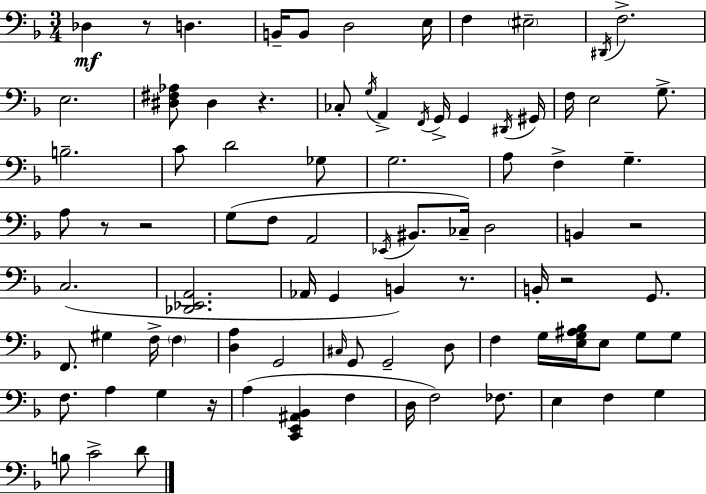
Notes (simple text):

Db3/q R/e D3/q. B2/s B2/e D3/h E3/s F3/q E#3/h {D#2/s} F3/h. E3/h. [D#3,F#3,Ab3]/e D#3/q R/q. Cb3/e {G3/s} A2/q {F2/s} G2/s G2/q {D#2/s} G#2/s F3/s E3/h G3/e. B3/h. C4/e D4/h Gb3/e G3/h. A3/e F3/q G3/q. A3/e R/e R/h G3/e F3/e A2/h {Eb2/s} B#2/e. Cb3/s D3/h B2/q R/h C3/h. [Db2,Eb2,A2]/h. Ab2/s G2/q B2/q R/e. B2/s R/h G2/e. F2/e. G#3/q F3/s F3/q [D3,A3]/q G2/h {C#3/s} G2/e G2/h D3/e F3/q G3/s [E3,G3,A#3,Bb3]/s E3/e G3/e G3/e F3/e. A3/q G3/q R/s A3/q [C2,E2,A#2,Bb2]/q F3/q D3/s F3/h Fb3/e. E3/q F3/q G3/q B3/e C4/h D4/e